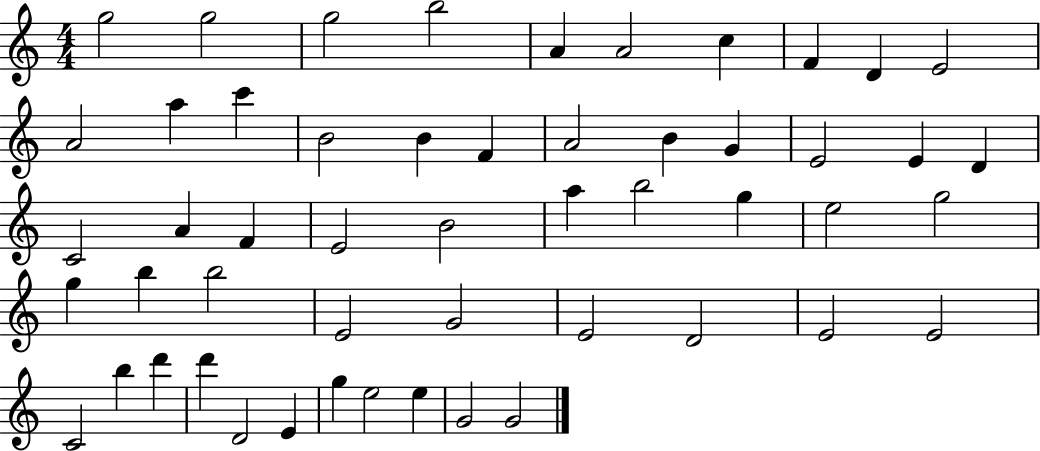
G5/h G5/h G5/h B5/h A4/q A4/h C5/q F4/q D4/q E4/h A4/h A5/q C6/q B4/h B4/q F4/q A4/h B4/q G4/q E4/h E4/q D4/q C4/h A4/q F4/q E4/h B4/h A5/q B5/h G5/q E5/h G5/h G5/q B5/q B5/h E4/h G4/h E4/h D4/h E4/h E4/h C4/h B5/q D6/q D6/q D4/h E4/q G5/q E5/h E5/q G4/h G4/h